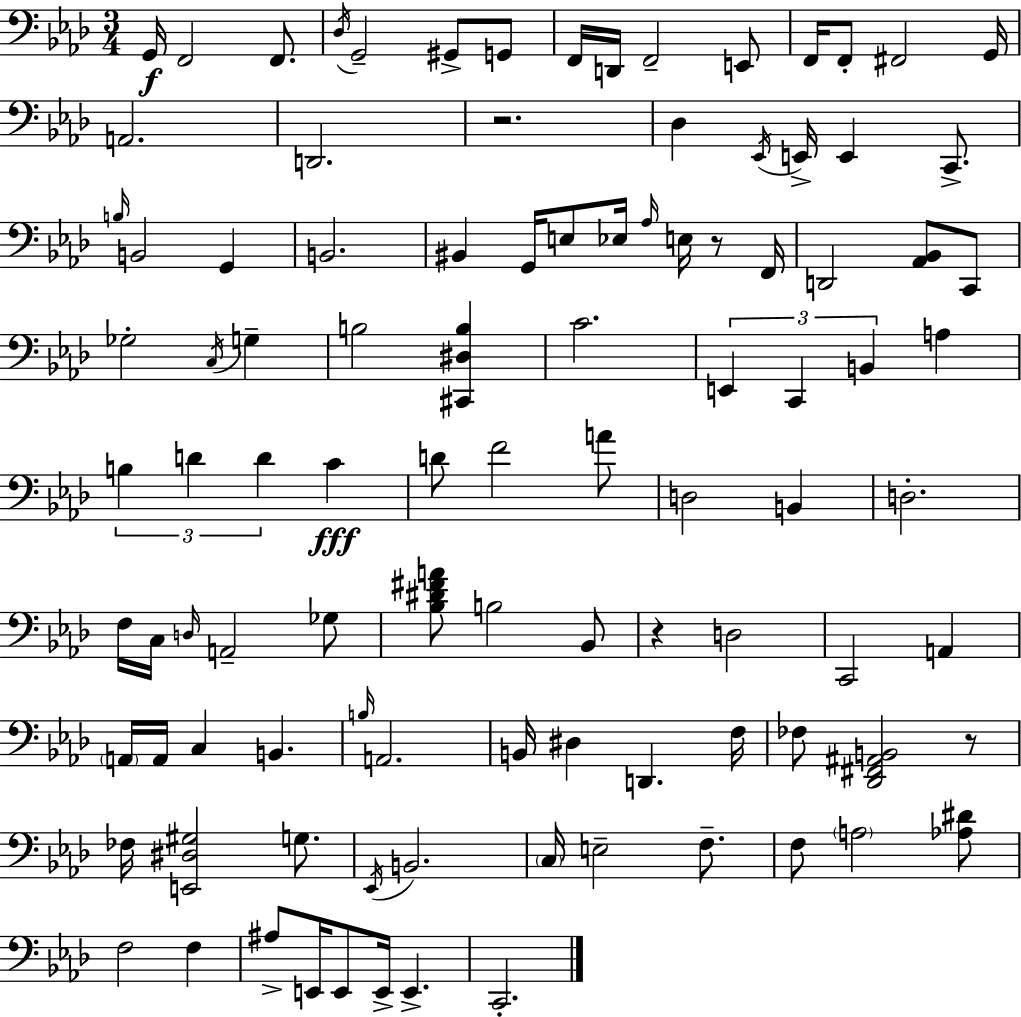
G2/s F2/h F2/e. {Db3/s} G2/h G#2/e G2/e F2/s D2/s F2/h E2/e F2/s F2/e F#2/h G2/s A2/h. D2/h. R/h. Db3/q {Eb2/s} E2/s E2/q C2/e. {B3/s} B2/h G2/q B2/h. B#2/q G2/s E3/e Eb3/s {Ab3/s} E3/s R/e F2/s D2/h [Ab2,Bb2]/e C2/e Gb3/h {C3/s} G3/q B3/h [C#2,D#3,B3]/q C4/h. 3(E2/q C2/q B2/q) A3/q 3(B3/q D4/q D4/q) C4/q D4/e F4/h A4/e D3/h B2/q D3/h. F3/s C3/s {D3/s} A2/h Gb3/e [Bb3,D#4,F#4,A4]/e B3/h Bb2/e R/q D3/h C2/h A2/q A2/s A2/s C3/q B2/q. {B3/s} A2/h. B2/s D#3/q D2/q. F3/s Fb3/e [Db2,F#2,A#2,B2]/h R/e Fb3/s [E2,D#3,G#3]/h G3/e. {Eb2/s} B2/h. C3/s E3/h F3/e. F3/e A3/h [Ab3,D#4]/e F3/h F3/q A#3/e E2/s E2/e E2/s E2/q. C2/h.